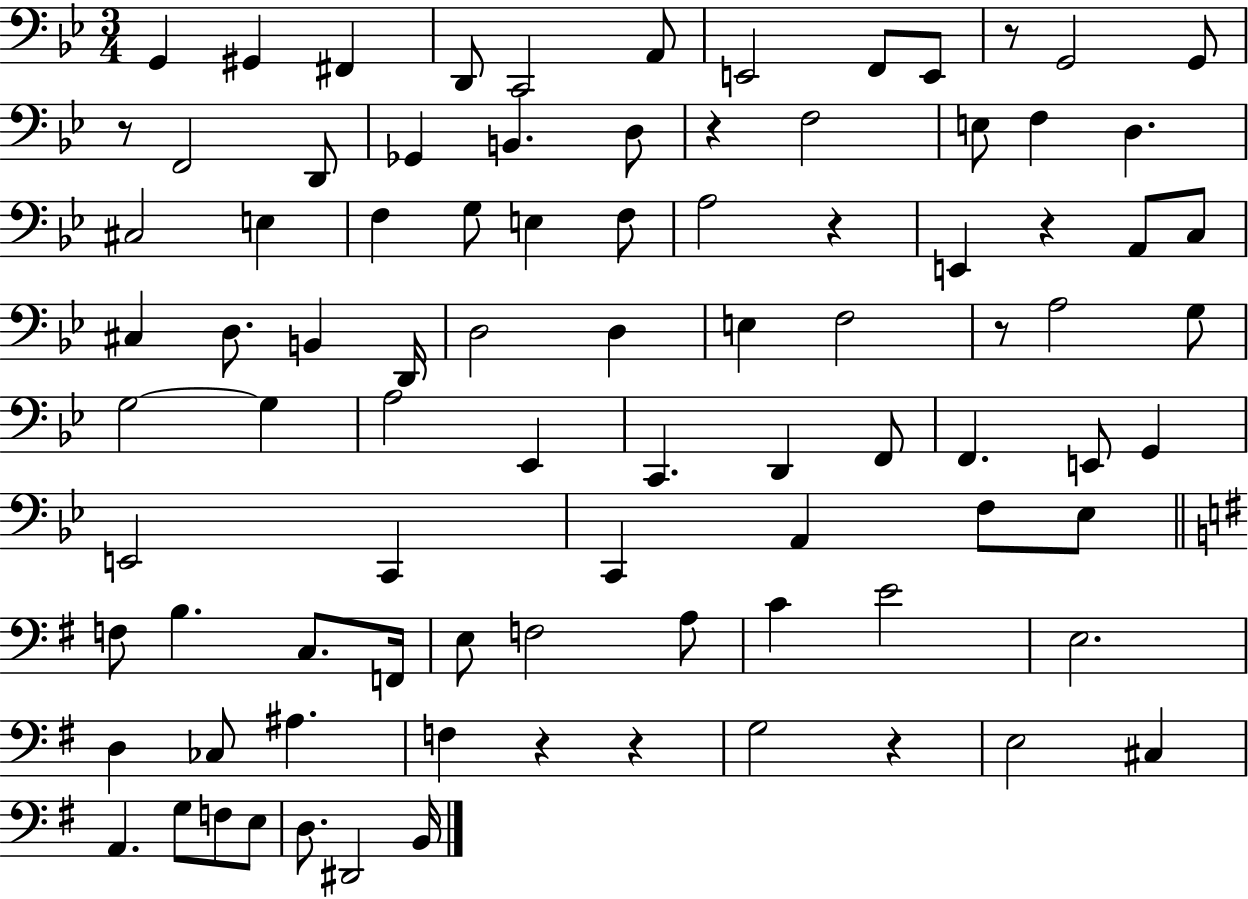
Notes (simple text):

G2/q G#2/q F#2/q D2/e C2/h A2/e E2/h F2/e E2/e R/e G2/h G2/e R/e F2/h D2/e Gb2/q B2/q. D3/e R/q F3/h E3/e F3/q D3/q. C#3/h E3/q F3/q G3/e E3/q F3/e A3/h R/q E2/q R/q A2/e C3/e C#3/q D3/e. B2/q D2/s D3/h D3/q E3/q F3/h R/e A3/h G3/e G3/h G3/q A3/h Eb2/q C2/q. D2/q F2/e F2/q. E2/e G2/q E2/h C2/q C2/q A2/q F3/e Eb3/e F3/e B3/q. C3/e. F2/s E3/e F3/h A3/e C4/q E4/h E3/h. D3/q Cb3/e A#3/q. F3/q R/q R/q G3/h R/q E3/h C#3/q A2/q. G3/e F3/e E3/e D3/e. D#2/h B2/s